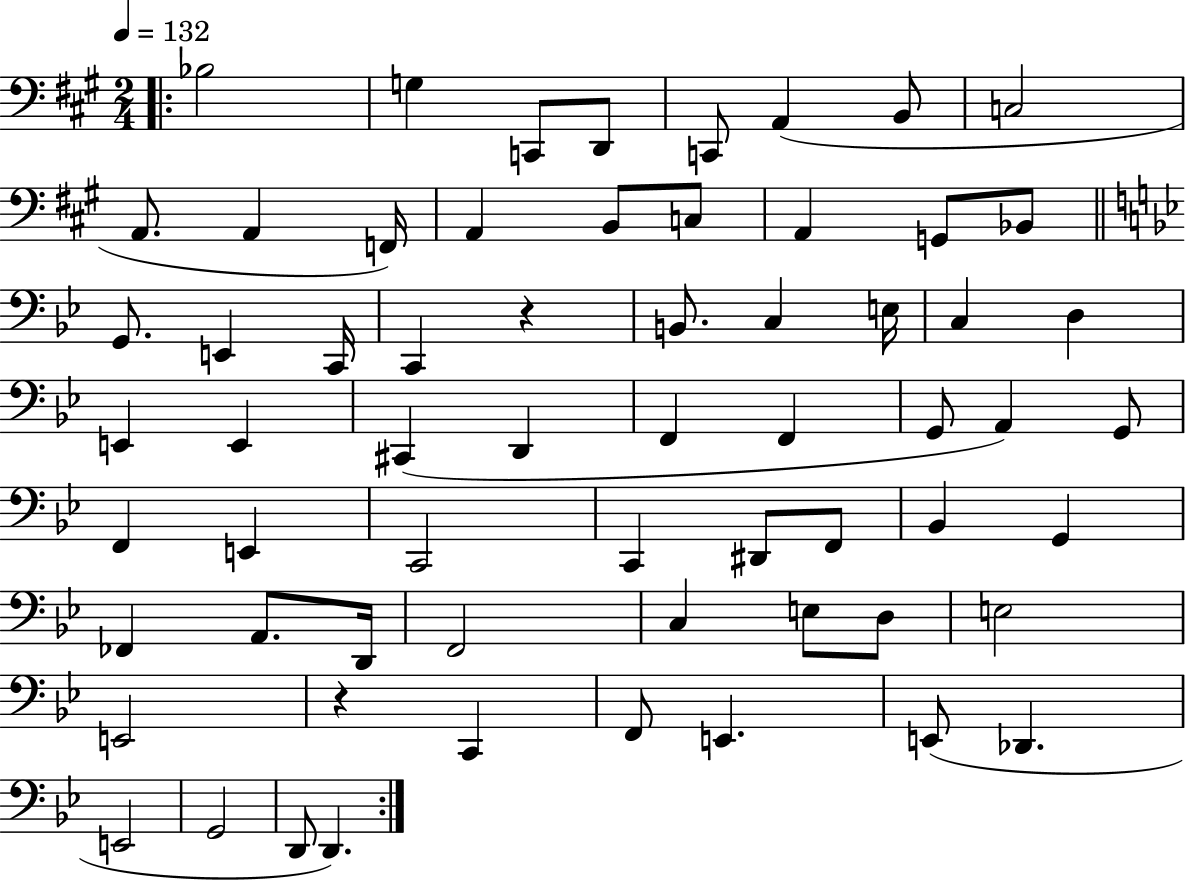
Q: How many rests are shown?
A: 2